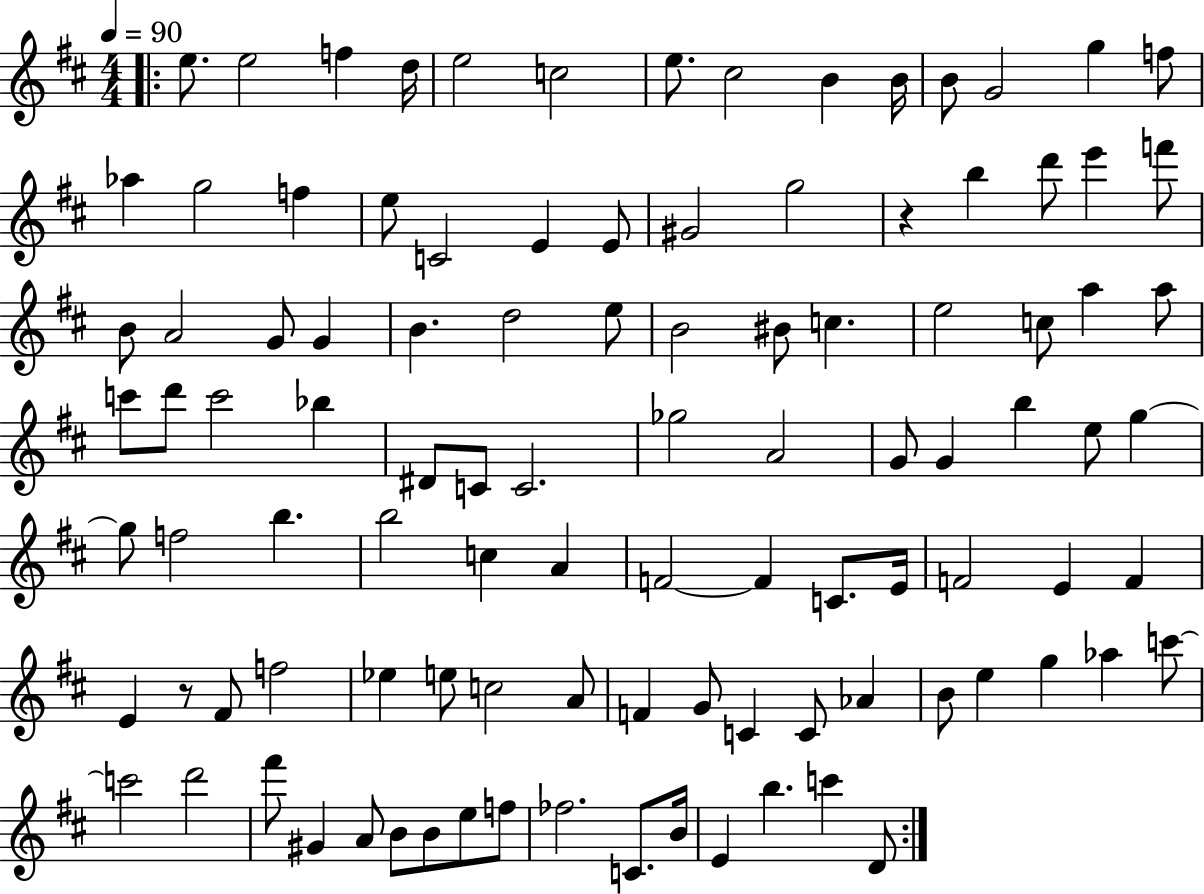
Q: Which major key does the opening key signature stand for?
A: D major